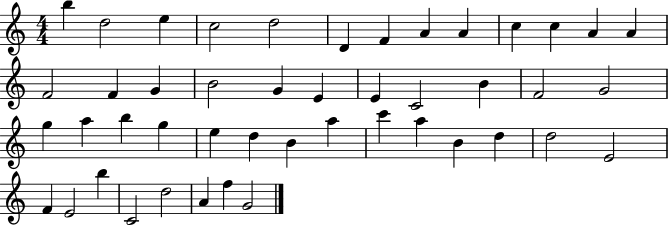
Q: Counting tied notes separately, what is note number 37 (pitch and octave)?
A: D5